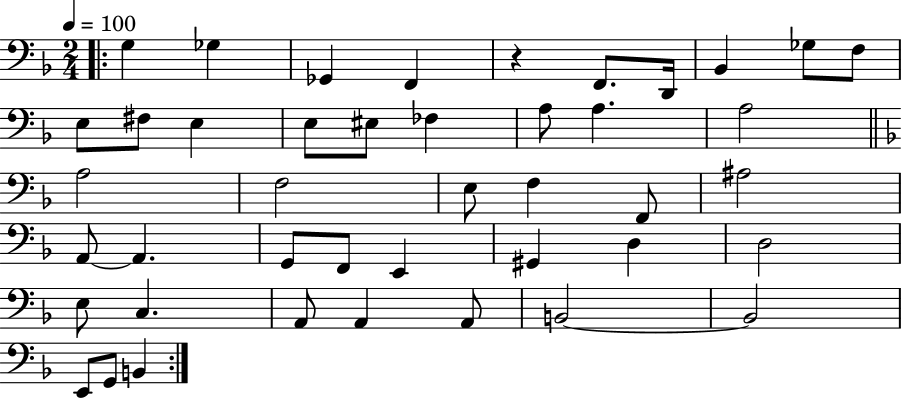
{
  \clef bass
  \numericTimeSignature
  \time 2/4
  \key f \major
  \tempo 4 = 100
  \repeat volta 2 { \bar ".|:" g4 ges4 | ges,4 f,4 | r4 f,8. d,16 | bes,4 ges8 f8 | \break e8 fis8 e4 | e8 eis8 fes4 | a8 a4. | a2 | \break \bar "||" \break \key f \major a2 | f2 | e8 f4 f,8 | ais2 | \break a,8~ a,4. | g,8 f,8 e,4 | gis,4 d4 | d2 | \break e8 c4. | a,8 a,4 a,8 | b,2~ | b,2 | \break e,8 g,8 b,4 | }
}